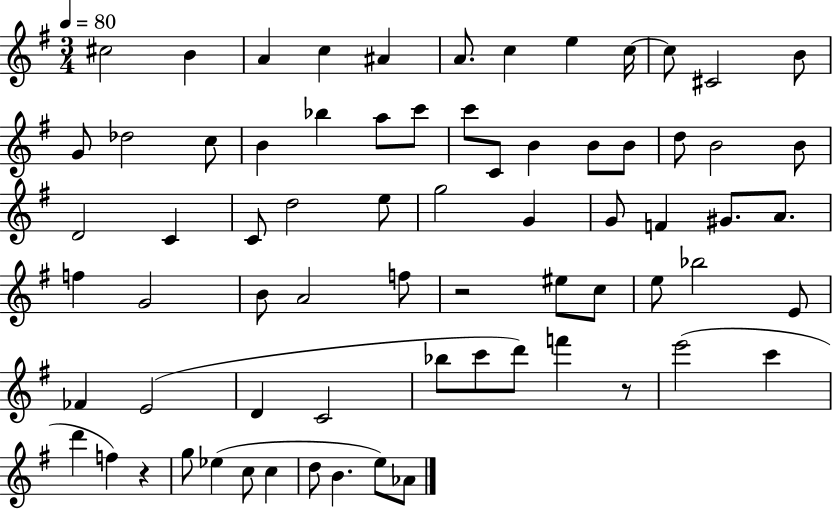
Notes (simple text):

C#5/h B4/q A4/q C5/q A#4/q A4/e. C5/q E5/q C5/s C5/e C#4/h B4/e G4/e Db5/h C5/e B4/q Bb5/q A5/e C6/e C6/e C4/e B4/q B4/e B4/e D5/e B4/h B4/e D4/h C4/q C4/e D5/h E5/e G5/h G4/q G4/e F4/q G#4/e. A4/e. F5/q G4/h B4/e A4/h F5/e R/h E#5/e C5/e E5/e Bb5/h E4/e Fb4/q E4/h D4/q C4/h Bb5/e C6/e D6/e F6/q R/e E6/h C6/q D6/q F5/q R/q G5/e Eb5/q C5/e C5/q D5/e B4/q. E5/e Ab4/e